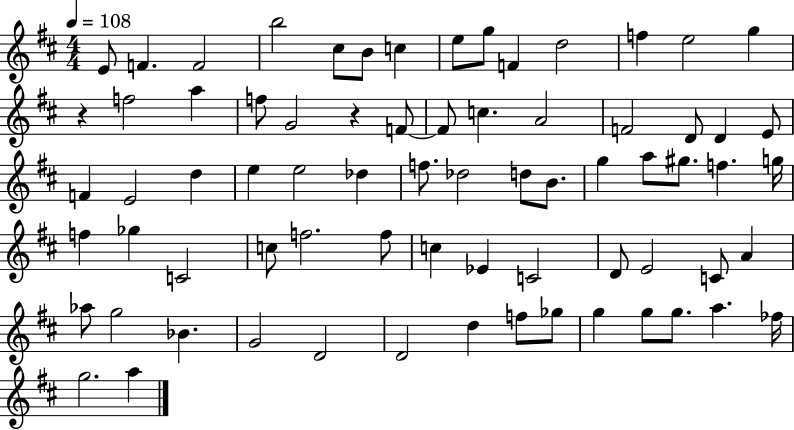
E4/e F4/q. F4/h B5/h C#5/e B4/e C5/q E5/e G5/e F4/q D5/h F5/q E5/h G5/q R/q F5/h A5/q F5/e G4/h R/q F4/e F4/e C5/q. A4/h F4/h D4/e D4/q E4/e F4/q E4/h D5/q E5/q E5/h Db5/q F5/e. Db5/h D5/e B4/e. G5/q A5/e G#5/e. F5/q. G5/s F5/q Gb5/q C4/h C5/e F5/h. F5/e C5/q Eb4/q C4/h D4/e E4/h C4/e A4/q Ab5/e G5/h Bb4/q. G4/h D4/h D4/h D5/q F5/e Gb5/e G5/q G5/e G5/e. A5/q. Fb5/s G5/h. A5/q